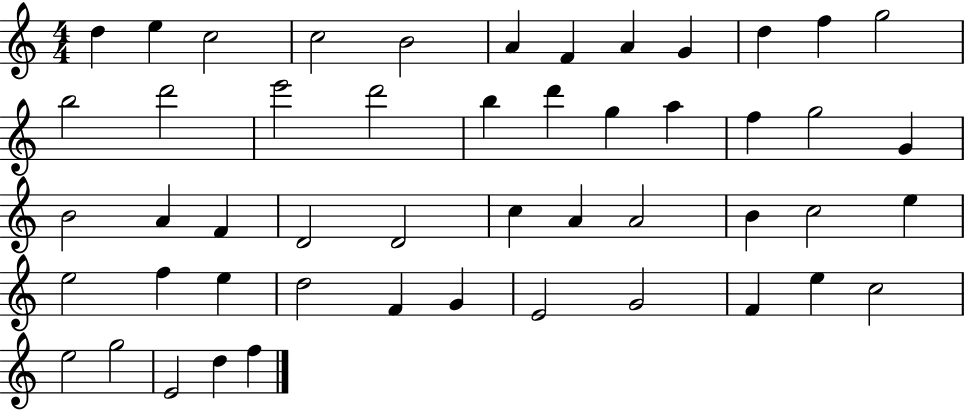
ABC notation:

X:1
T:
M:4/4
L:1/8
K:C
d2 e2 c4 | c4 B4 | A2 F2 A2 G2 | d2 f2 g4 |
b4 d'4 | e'4 d'4 | b2 d'2 g2 a2 | f2 g4 G2 |
B4 A2 F2 | D4 D4 | c2 A2 A4 | B2 c4 e2 |
e4 f2 e2 | d4 F2 G2 | E4 G4 | F2 e2 c4 |
e4 g4 | E4 d2 f2 |]